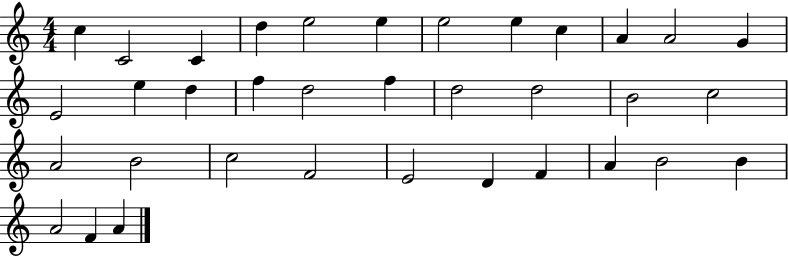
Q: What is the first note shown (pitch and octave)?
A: C5